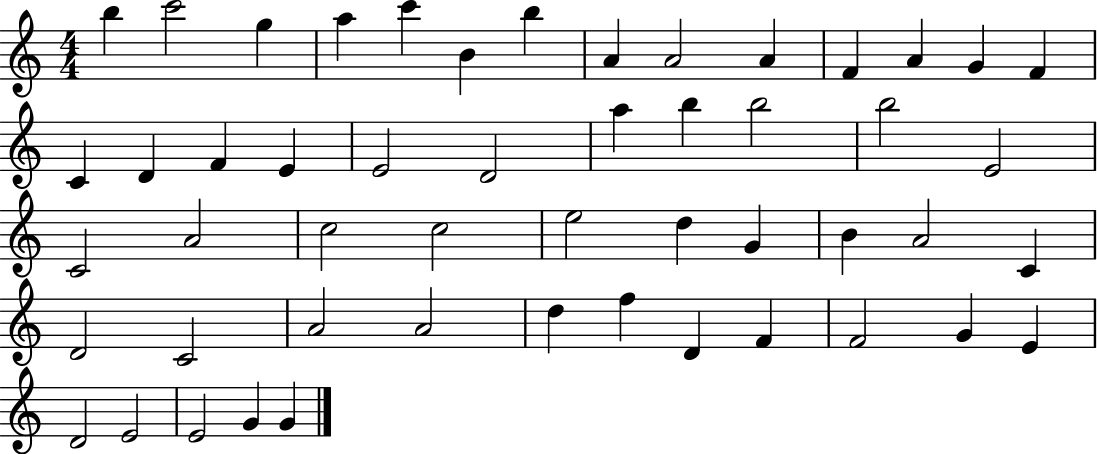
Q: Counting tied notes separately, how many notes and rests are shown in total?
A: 51